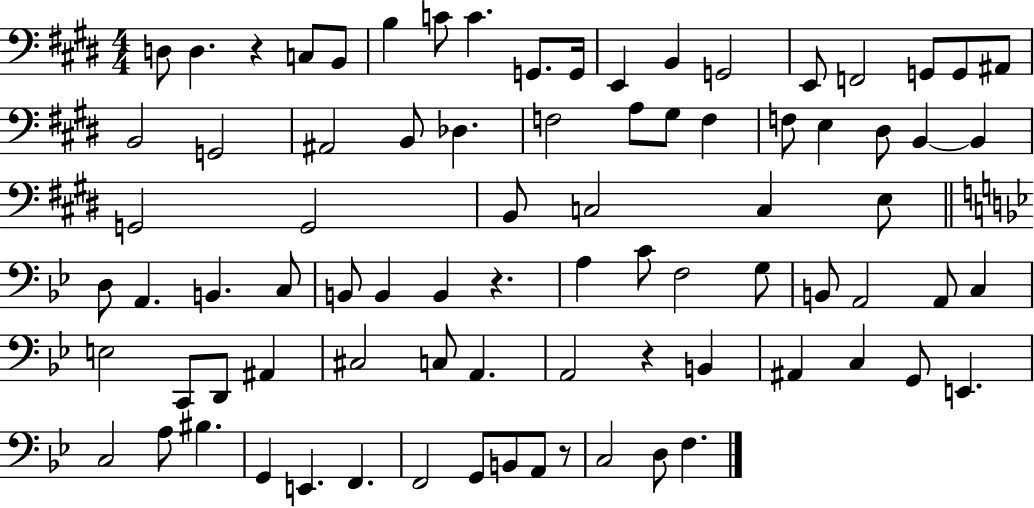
{
  \clef bass
  \numericTimeSignature
  \time 4/4
  \key e \major
  d8 d4. r4 c8 b,8 | b4 c'8 c'4. g,8. g,16 | e,4 b,4 g,2 | e,8 f,2 g,8 g,8 ais,8 | \break b,2 g,2 | ais,2 b,8 des4. | f2 a8 gis8 f4 | f8 e4 dis8 b,4~ b,4 | \break g,2 g,2 | b,8 c2 c4 e8 | \bar "||" \break \key bes \major d8 a,4. b,4. c8 | b,8 b,4 b,4 r4. | a4 c'8 f2 g8 | b,8 a,2 a,8 c4 | \break e2 c,8 d,8 ais,4 | cis2 c8 a,4. | a,2 r4 b,4 | ais,4 c4 g,8 e,4. | \break c2 a8 bis4. | g,4 e,4. f,4. | f,2 g,8 b,8 a,8 r8 | c2 d8 f4. | \break \bar "|."
}